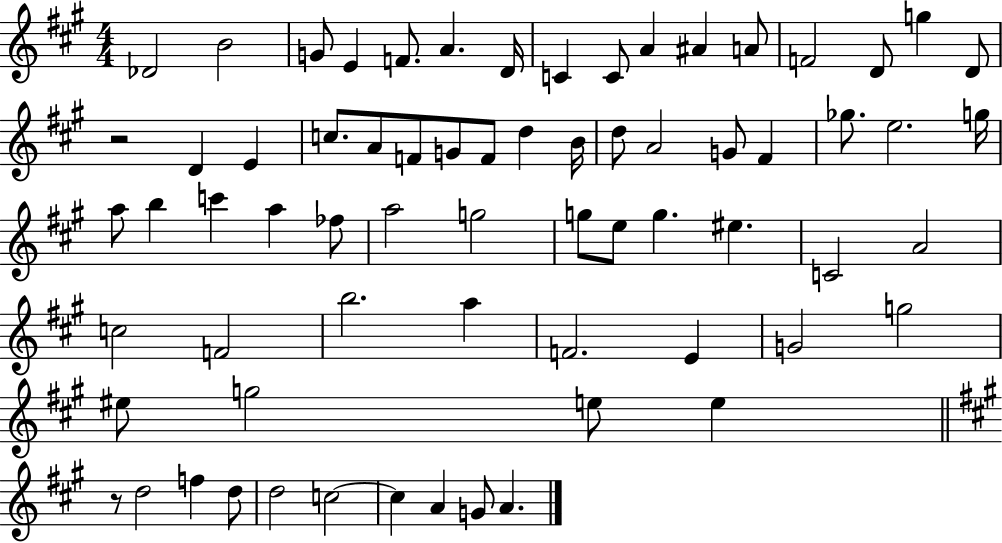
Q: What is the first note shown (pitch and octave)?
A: Db4